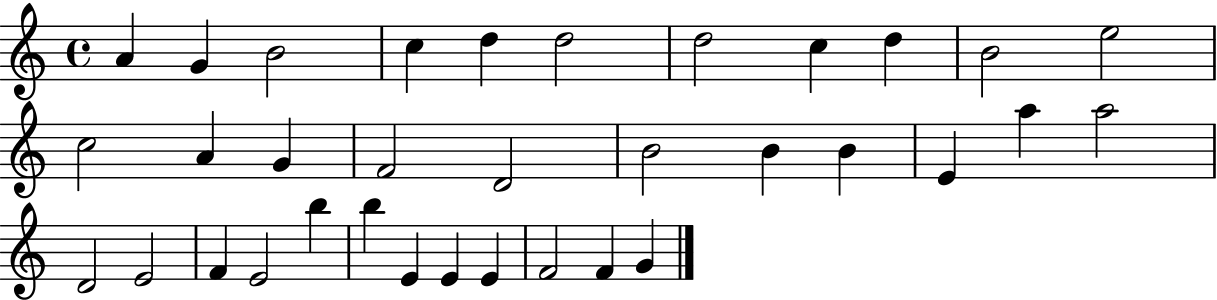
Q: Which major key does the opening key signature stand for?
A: C major